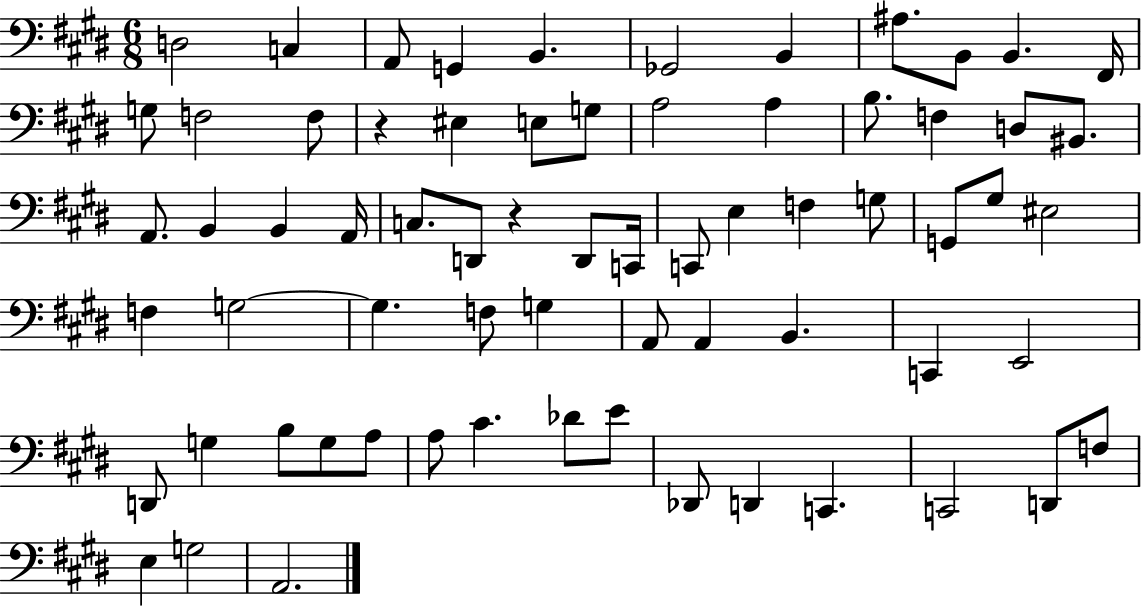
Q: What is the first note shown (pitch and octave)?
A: D3